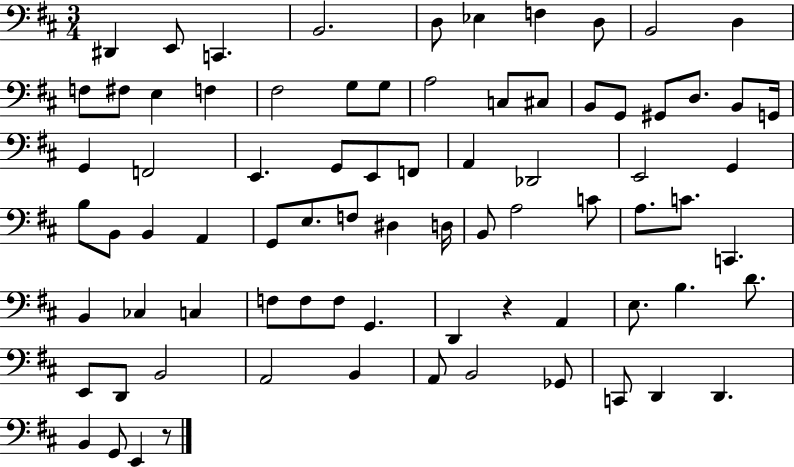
{
  \clef bass
  \numericTimeSignature
  \time 3/4
  \key d \major
  dis,4 e,8 c,4. | b,2. | d8 ees4 f4 d8 | b,2 d4 | \break f8 fis8 e4 f4 | fis2 g8 g8 | a2 c8 cis8 | b,8 g,8 gis,8 d8. b,8 g,16 | \break g,4 f,2 | e,4. g,8 e,8 f,8 | a,4 des,2 | e,2 g,4 | \break b8 b,8 b,4 a,4 | g,8 e8. f8 dis4 d16 | b,8 a2 c'8 | a8. c'8. c,4. | \break b,4 ces4 c4 | f8 f8 f8 g,4. | d,4 r4 a,4 | e8. b4. d'8. | \break e,8 d,8 b,2 | a,2 b,4 | a,8 b,2 ges,8 | c,8 d,4 d,4. | \break b,4 g,8 e,4 r8 | \bar "|."
}